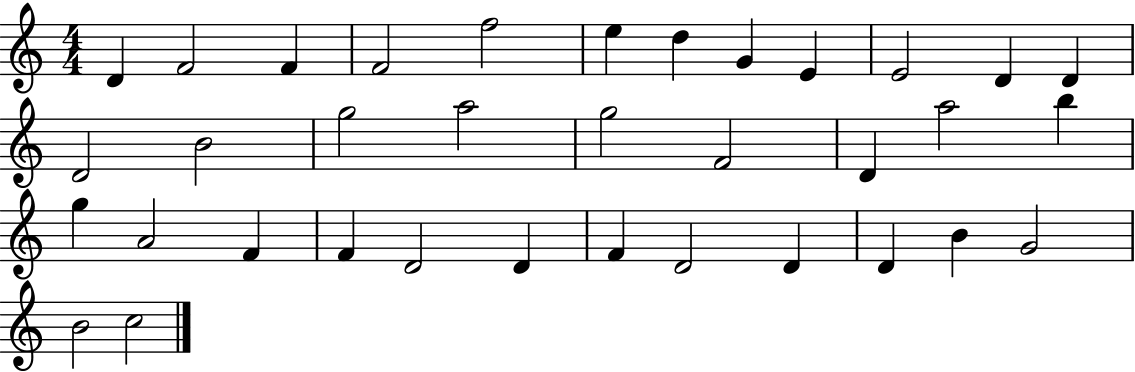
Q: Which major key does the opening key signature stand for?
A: C major